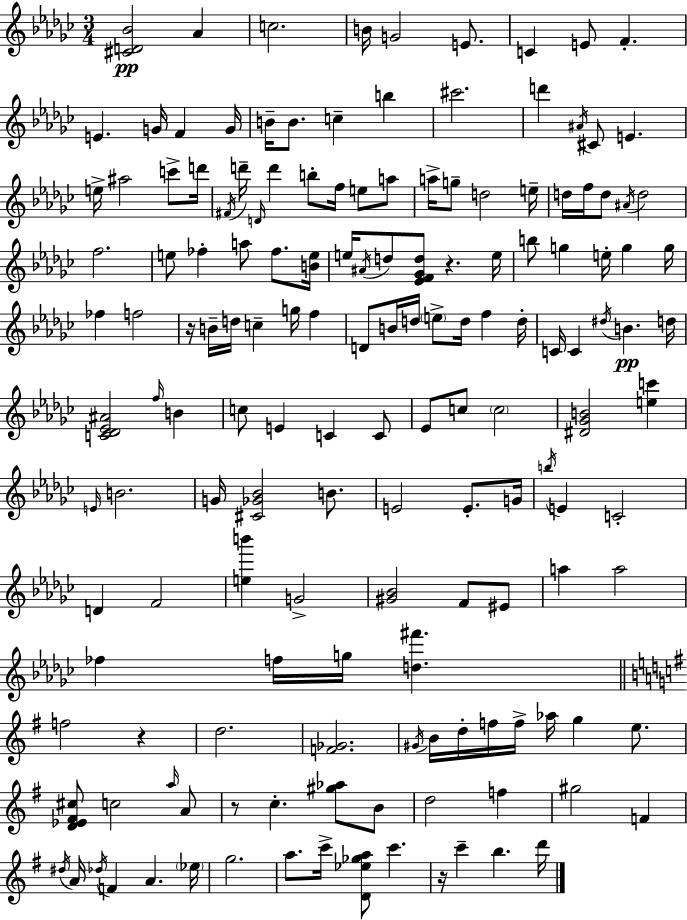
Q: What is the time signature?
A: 3/4